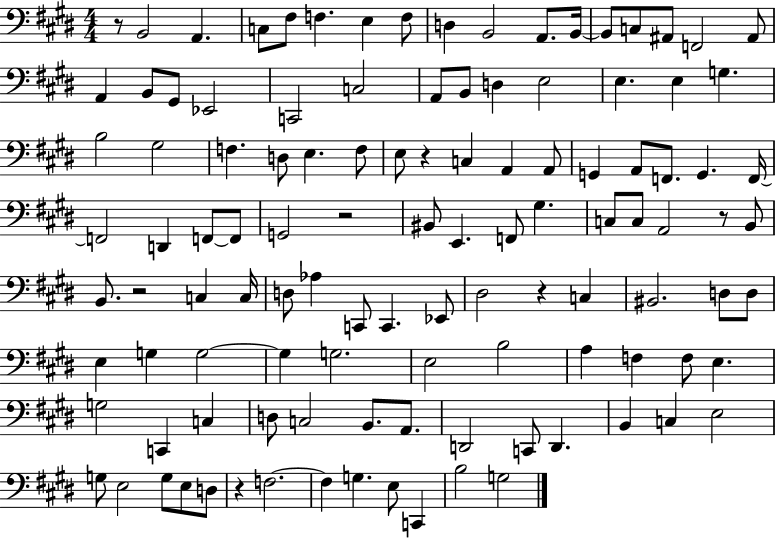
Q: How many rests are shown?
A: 7